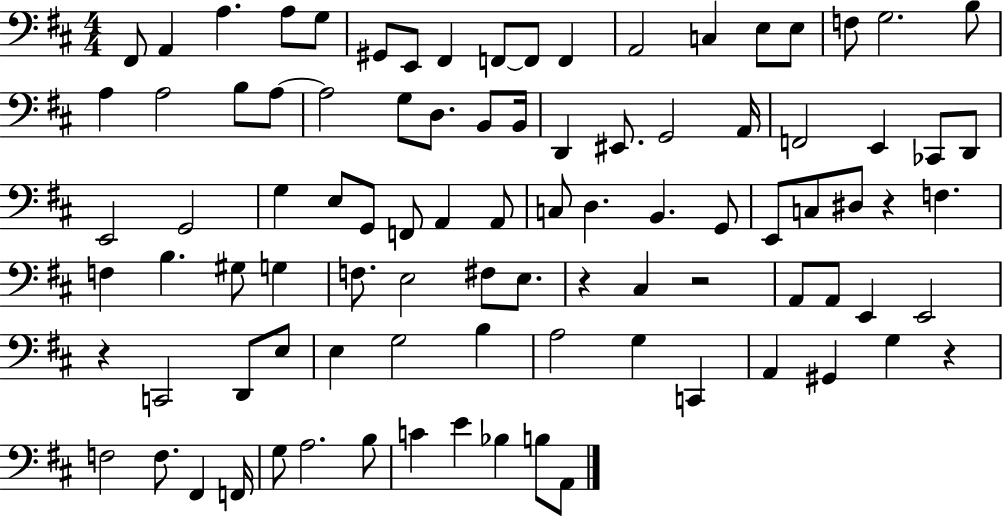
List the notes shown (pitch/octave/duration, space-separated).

F#2/e A2/q A3/q. A3/e G3/e G#2/e E2/e F#2/q F2/e F2/e F2/q A2/h C3/q E3/e E3/e F3/e G3/h. B3/e A3/q A3/h B3/e A3/e A3/h G3/e D3/e. B2/e B2/s D2/q E#2/e. G2/h A2/s F2/h E2/q Cb2/e D2/e E2/h G2/h G3/q E3/e G2/e F2/e A2/q A2/e C3/e D3/q. B2/q. G2/e E2/e C3/e D#3/e R/q F3/q. F3/q B3/q. G#3/e G3/q F3/e. E3/h F#3/e E3/e. R/q C#3/q R/h A2/e A2/e E2/q E2/h R/q C2/h D2/e E3/e E3/q G3/h B3/q A3/h G3/q C2/q A2/q G#2/q G3/q R/q F3/h F3/e. F#2/q F2/s G3/e A3/h. B3/e C4/q E4/q Bb3/q B3/e A2/e